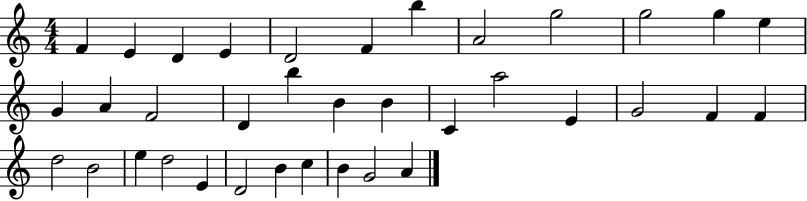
X:1
T:
M:4/4
L:1/8
K:C
F2 E2 D2 E2 | D4 F2 b2 | A4 g4 | g4 g2 e2 |
G2 A2 F4 | D2 b2 B2 B2 | C2 a4 E2 | G4 F2 F2 |
d4 B4 | e2 d4 E2 | D4 B2 c2 | B2 G4 A2 |]